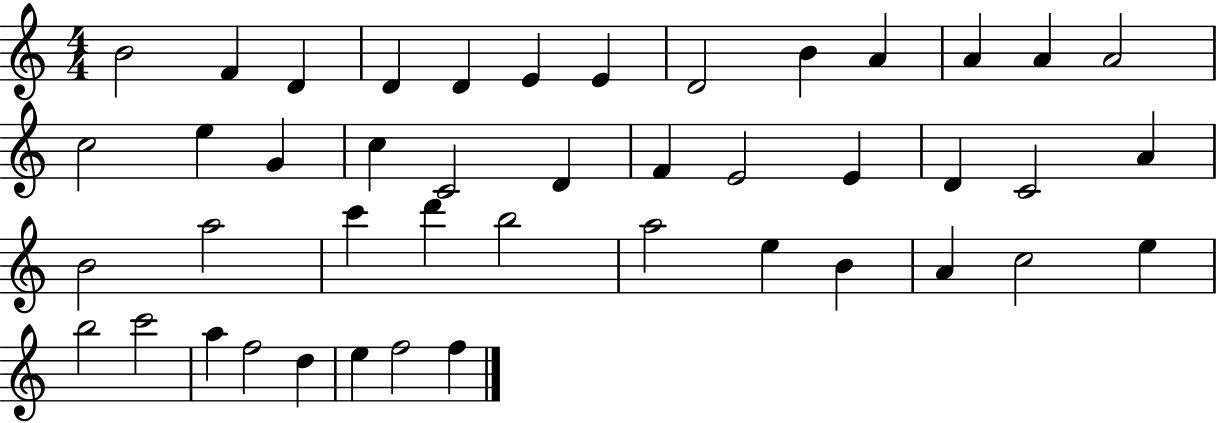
{
  \clef treble
  \numericTimeSignature
  \time 4/4
  \key c \major
  b'2 f'4 d'4 | d'4 d'4 e'4 e'4 | d'2 b'4 a'4 | a'4 a'4 a'2 | \break c''2 e''4 g'4 | c''4 c'2 d'4 | f'4 e'2 e'4 | d'4 c'2 a'4 | \break b'2 a''2 | c'''4 d'''4 b''2 | a''2 e''4 b'4 | a'4 c''2 e''4 | \break b''2 c'''2 | a''4 f''2 d''4 | e''4 f''2 f''4 | \bar "|."
}